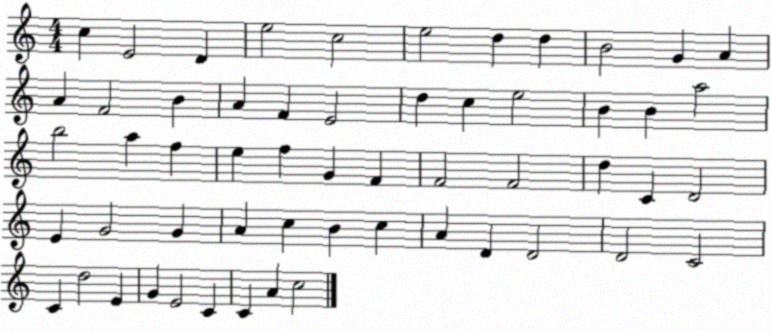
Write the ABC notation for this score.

X:1
T:
M:4/4
L:1/8
K:C
c2 E4 D2 | e4 c4 | e4 d2 d2 | B4 G2 A2 |
A2 F4 B2 | A2 F2 E4 | d2 c2 e4 | B2 B2 a4 |
b4 a2 f2 | e2 f2 G2 F2 | F4 F4 | d2 C2 D4 |
E2 G4 G2 | A2 c2 B2 c2 | A2 D2 D4 | D4 C4 |
C2 d4 E2 | G2 E4 C2 | C2 A2 c4 |]